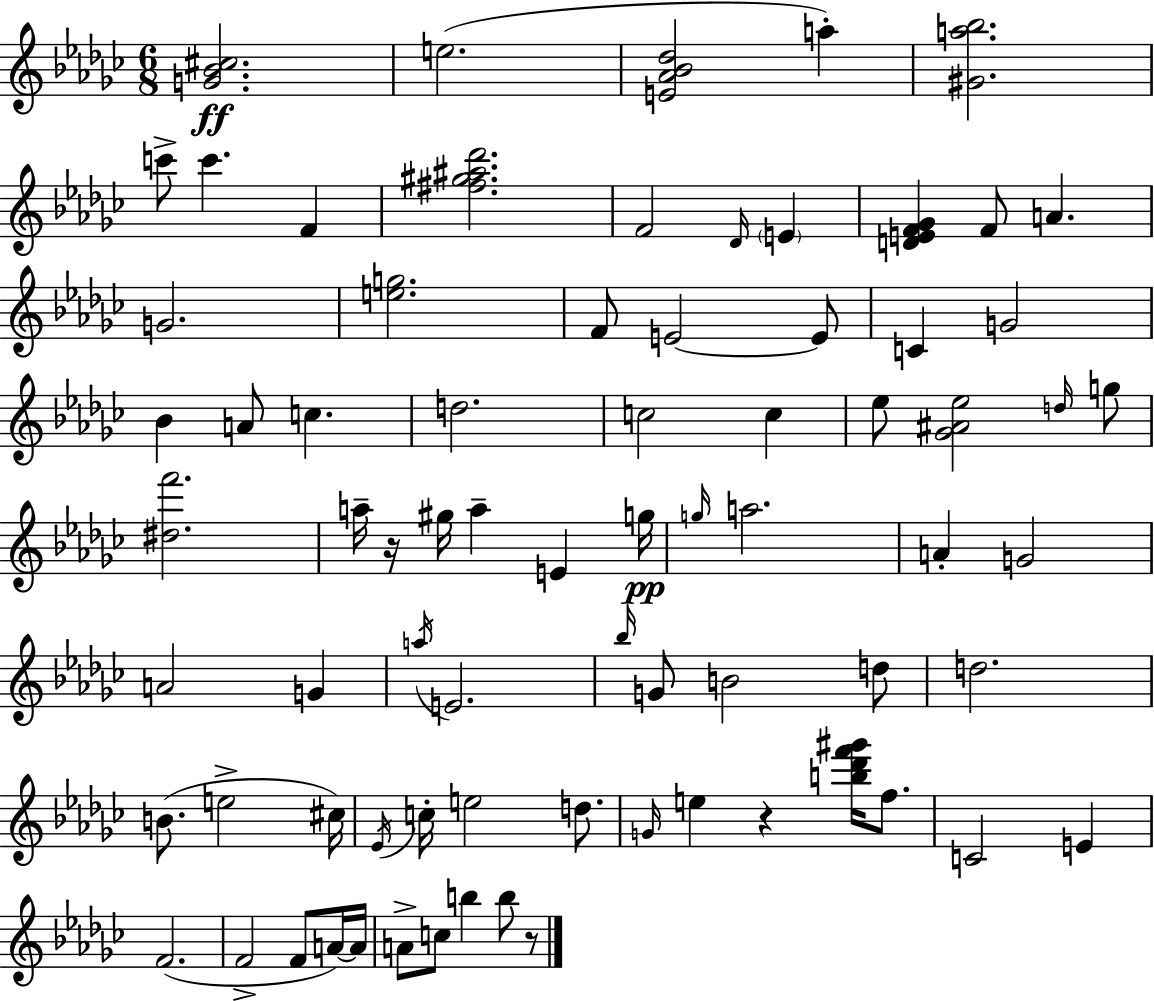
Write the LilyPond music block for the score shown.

{
  \clef treble
  \numericTimeSignature
  \time 6/8
  \key ees \minor
  <g' bes' cis''>2.\ff | e''2.( | <e' aes' bes' des''>2 a''4-.) | <gis' a'' bes''>2. | \break c'''8-> c'''4. f'4 | <fis'' gis'' ais'' des'''>2. | f'2 \grace { des'16 } \parenthesize e'4 | <d' e' f' ges'>4 f'8 a'4. | \break g'2. | <e'' g''>2. | f'8 e'2~ e'8 | c'4 g'2 | \break bes'4 a'8 c''4. | d''2. | c''2 c''4 | ees''8 <ges' ais' ees''>2 \grace { d''16 } g''8 | \break <dis'' f'''>2. | a''16-- r16 gis''16 a''4-- e'4 g''16\pp | \grace { g''16 } a''2. | a'4-. g'2 | \break a'2 g'4 | \acciaccatura { a''16 } e'2. | \grace { bes''16 } g'8 b'2 d''8 | d''2. | \break b'8.( e''2-> cis''16) | \acciaccatura { ees'16 } c''16-. e''2 d''8. | \grace { g'16 } e''4 r4 <b'' des''' f''' gis'''>16 f''8. | c'2 e'4 | \break f'2.( | f'2-> f'8 a'16~) a'16 | a'8-> c''8 b''4 b''8 r8 | \bar "|."
}